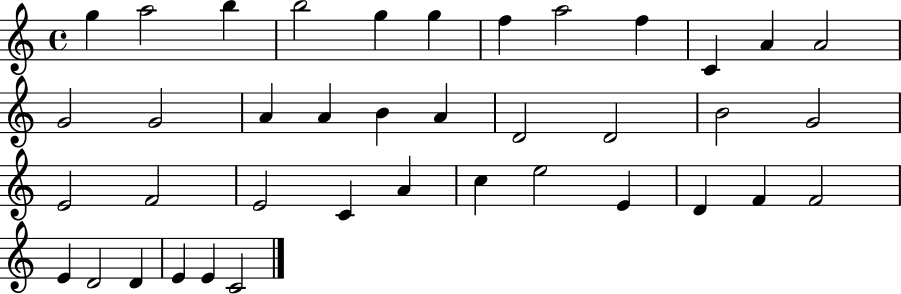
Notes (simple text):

G5/q A5/h B5/q B5/h G5/q G5/q F5/q A5/h F5/q C4/q A4/q A4/h G4/h G4/h A4/q A4/q B4/q A4/q D4/h D4/h B4/h G4/h E4/h F4/h E4/h C4/q A4/q C5/q E5/h E4/q D4/q F4/q F4/h E4/q D4/h D4/q E4/q E4/q C4/h